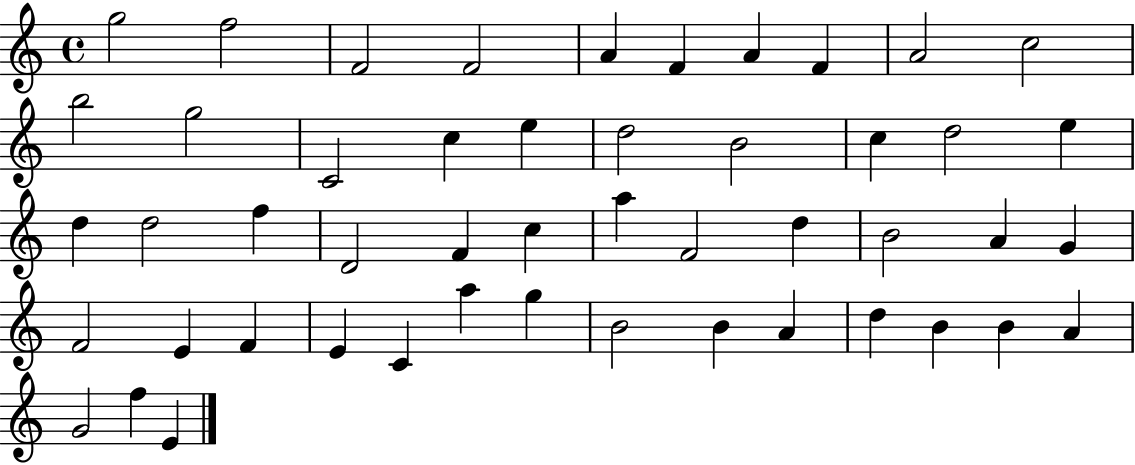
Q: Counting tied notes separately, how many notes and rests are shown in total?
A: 49